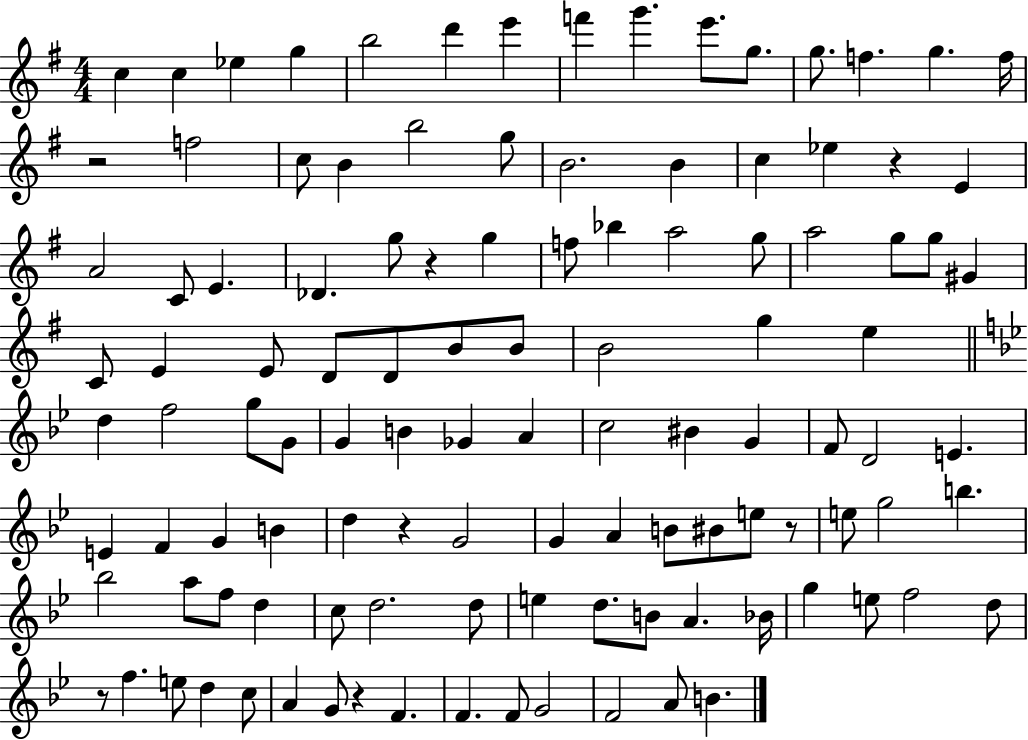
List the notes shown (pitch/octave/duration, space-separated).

C5/q C5/q Eb5/q G5/q B5/h D6/q E6/q F6/q G6/q. E6/e. G5/e. G5/e. F5/q. G5/q. F5/s R/h F5/h C5/e B4/q B5/h G5/e B4/h. B4/q C5/q Eb5/q R/q E4/q A4/h C4/e E4/q. Db4/q. G5/e R/q G5/q F5/e Bb5/q A5/h G5/e A5/h G5/e G5/e G#4/q C4/e E4/q E4/e D4/e D4/e B4/e B4/e B4/h G5/q E5/q D5/q F5/h G5/e G4/e G4/q B4/q Gb4/q A4/q C5/h B#4/q G4/q F4/e D4/h E4/q. E4/q F4/q G4/q B4/q D5/q R/q G4/h G4/q A4/q B4/e B#4/e E5/e R/e E5/e G5/h B5/q. Bb5/h A5/e F5/e D5/q C5/e D5/h. D5/e E5/q D5/e. B4/e A4/q. Bb4/s G5/q E5/e F5/h D5/e R/e F5/q. E5/e D5/q C5/e A4/q G4/e R/q F4/q. F4/q. F4/e G4/h F4/h A4/e B4/q.